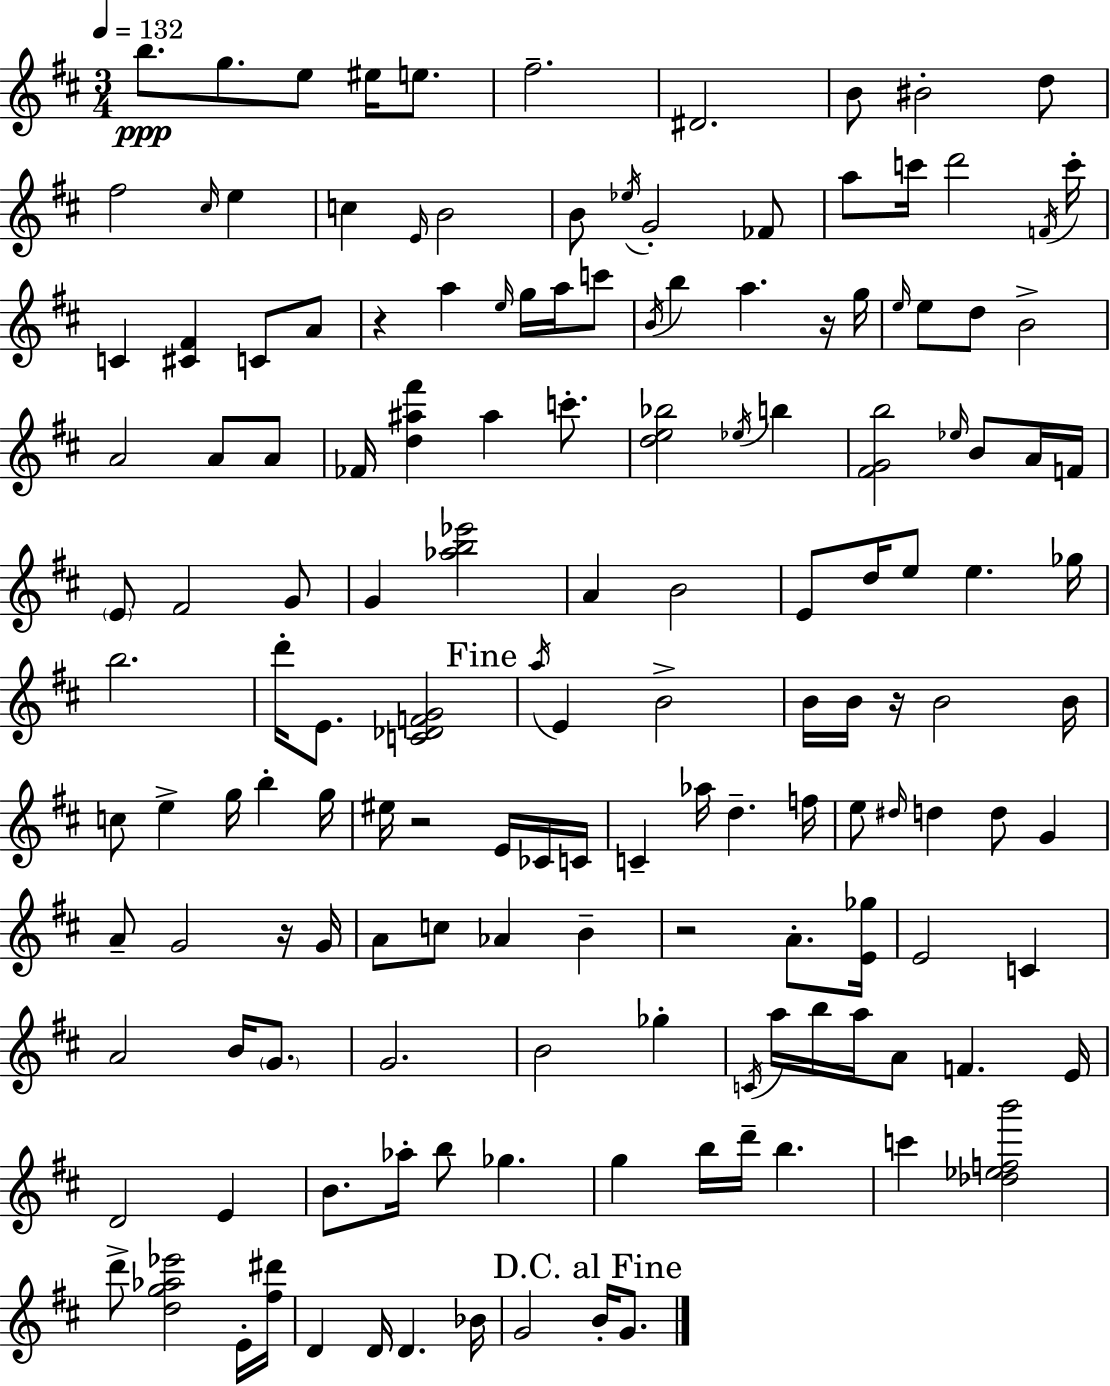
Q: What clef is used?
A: treble